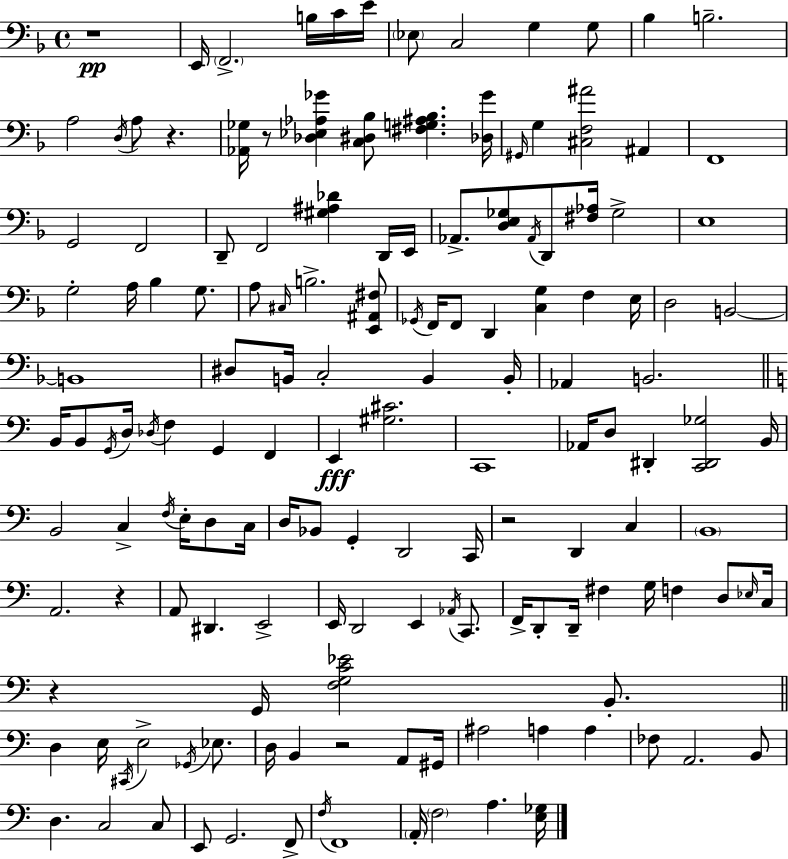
R/w E2/s F2/h. B3/s C4/s E4/s Eb3/e C3/h G3/q G3/e Bb3/q B3/h. A3/h {D3/s} A3/e R/q. [Ab2,Gb3]/s R/e [Db3,Eb3,Ab3,Gb4]/q [C3,D#3,Bb3]/e [F#3,G3,A#3,Bb3]/q. [Db3,Gb4]/s {G#2/s} G3/q [C#3,F3,A#4]/h A#2/q F2/w G2/h F2/h D2/e F2/h [G#3,A#3,Db4]/q D2/s E2/s Ab2/e. [D3,E3,Gb3]/e {Ab2/s} D2/e [F#3,Ab3]/s Gb3/h E3/w G3/h A3/s Bb3/q G3/e. A3/e {C#3/s} B3/h. [E2,A#2,F#3]/e {Gb2/s} F2/s F2/e D2/q [C3,G3]/q F3/q E3/s D3/h B2/h B2/w D#3/e B2/s C3/h B2/q B2/s Ab2/q B2/h. B2/s B2/e {G2/s} D3/s {Db3/s} F3/q G2/q F2/q E2/q [G#3,C#4]/h. C2/w Ab2/s D3/e D#2/q [C2,D#2,Gb3]/h B2/s B2/h C3/q {F3/s} E3/s D3/e C3/s D3/s Bb2/e G2/q D2/h C2/s R/h D2/q C3/q B2/w A2/h. R/q A2/e D#2/q. E2/h E2/s D2/h E2/q {Ab2/s} C2/e. F2/s D2/e D2/s F#3/q G3/s F3/q D3/e {Eb3/s} C3/s R/q G2/s [F3,G3,C4,Eb4]/h B2/e. D3/q E3/s {C#2/s} E3/h {Gb2/s} Eb3/e. D3/s B2/q R/h A2/e G#2/s A#3/h A3/q A3/q Fb3/e A2/h. B2/e D3/q. C3/h C3/e E2/e G2/h. F2/e {F3/s} F2/w A2/s F3/h A3/q. [E3,Gb3]/s